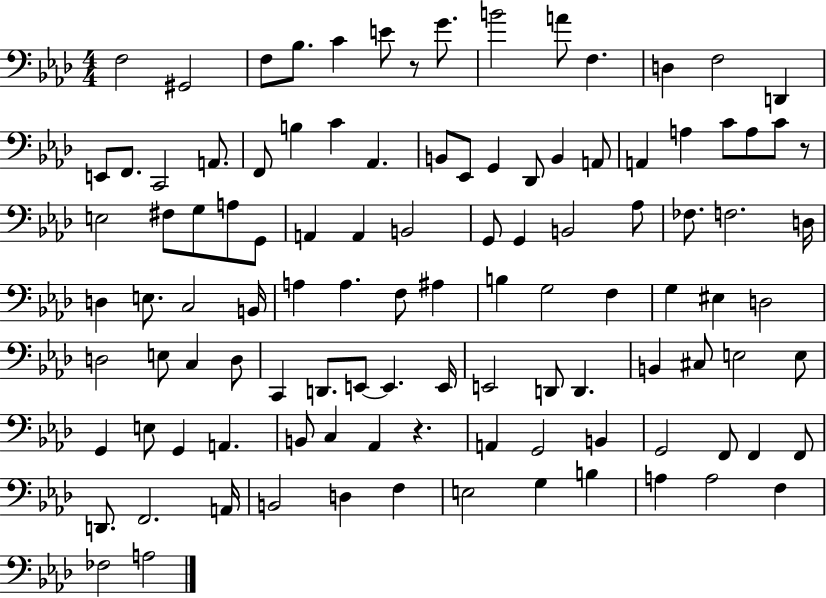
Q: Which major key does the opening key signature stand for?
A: Ab major